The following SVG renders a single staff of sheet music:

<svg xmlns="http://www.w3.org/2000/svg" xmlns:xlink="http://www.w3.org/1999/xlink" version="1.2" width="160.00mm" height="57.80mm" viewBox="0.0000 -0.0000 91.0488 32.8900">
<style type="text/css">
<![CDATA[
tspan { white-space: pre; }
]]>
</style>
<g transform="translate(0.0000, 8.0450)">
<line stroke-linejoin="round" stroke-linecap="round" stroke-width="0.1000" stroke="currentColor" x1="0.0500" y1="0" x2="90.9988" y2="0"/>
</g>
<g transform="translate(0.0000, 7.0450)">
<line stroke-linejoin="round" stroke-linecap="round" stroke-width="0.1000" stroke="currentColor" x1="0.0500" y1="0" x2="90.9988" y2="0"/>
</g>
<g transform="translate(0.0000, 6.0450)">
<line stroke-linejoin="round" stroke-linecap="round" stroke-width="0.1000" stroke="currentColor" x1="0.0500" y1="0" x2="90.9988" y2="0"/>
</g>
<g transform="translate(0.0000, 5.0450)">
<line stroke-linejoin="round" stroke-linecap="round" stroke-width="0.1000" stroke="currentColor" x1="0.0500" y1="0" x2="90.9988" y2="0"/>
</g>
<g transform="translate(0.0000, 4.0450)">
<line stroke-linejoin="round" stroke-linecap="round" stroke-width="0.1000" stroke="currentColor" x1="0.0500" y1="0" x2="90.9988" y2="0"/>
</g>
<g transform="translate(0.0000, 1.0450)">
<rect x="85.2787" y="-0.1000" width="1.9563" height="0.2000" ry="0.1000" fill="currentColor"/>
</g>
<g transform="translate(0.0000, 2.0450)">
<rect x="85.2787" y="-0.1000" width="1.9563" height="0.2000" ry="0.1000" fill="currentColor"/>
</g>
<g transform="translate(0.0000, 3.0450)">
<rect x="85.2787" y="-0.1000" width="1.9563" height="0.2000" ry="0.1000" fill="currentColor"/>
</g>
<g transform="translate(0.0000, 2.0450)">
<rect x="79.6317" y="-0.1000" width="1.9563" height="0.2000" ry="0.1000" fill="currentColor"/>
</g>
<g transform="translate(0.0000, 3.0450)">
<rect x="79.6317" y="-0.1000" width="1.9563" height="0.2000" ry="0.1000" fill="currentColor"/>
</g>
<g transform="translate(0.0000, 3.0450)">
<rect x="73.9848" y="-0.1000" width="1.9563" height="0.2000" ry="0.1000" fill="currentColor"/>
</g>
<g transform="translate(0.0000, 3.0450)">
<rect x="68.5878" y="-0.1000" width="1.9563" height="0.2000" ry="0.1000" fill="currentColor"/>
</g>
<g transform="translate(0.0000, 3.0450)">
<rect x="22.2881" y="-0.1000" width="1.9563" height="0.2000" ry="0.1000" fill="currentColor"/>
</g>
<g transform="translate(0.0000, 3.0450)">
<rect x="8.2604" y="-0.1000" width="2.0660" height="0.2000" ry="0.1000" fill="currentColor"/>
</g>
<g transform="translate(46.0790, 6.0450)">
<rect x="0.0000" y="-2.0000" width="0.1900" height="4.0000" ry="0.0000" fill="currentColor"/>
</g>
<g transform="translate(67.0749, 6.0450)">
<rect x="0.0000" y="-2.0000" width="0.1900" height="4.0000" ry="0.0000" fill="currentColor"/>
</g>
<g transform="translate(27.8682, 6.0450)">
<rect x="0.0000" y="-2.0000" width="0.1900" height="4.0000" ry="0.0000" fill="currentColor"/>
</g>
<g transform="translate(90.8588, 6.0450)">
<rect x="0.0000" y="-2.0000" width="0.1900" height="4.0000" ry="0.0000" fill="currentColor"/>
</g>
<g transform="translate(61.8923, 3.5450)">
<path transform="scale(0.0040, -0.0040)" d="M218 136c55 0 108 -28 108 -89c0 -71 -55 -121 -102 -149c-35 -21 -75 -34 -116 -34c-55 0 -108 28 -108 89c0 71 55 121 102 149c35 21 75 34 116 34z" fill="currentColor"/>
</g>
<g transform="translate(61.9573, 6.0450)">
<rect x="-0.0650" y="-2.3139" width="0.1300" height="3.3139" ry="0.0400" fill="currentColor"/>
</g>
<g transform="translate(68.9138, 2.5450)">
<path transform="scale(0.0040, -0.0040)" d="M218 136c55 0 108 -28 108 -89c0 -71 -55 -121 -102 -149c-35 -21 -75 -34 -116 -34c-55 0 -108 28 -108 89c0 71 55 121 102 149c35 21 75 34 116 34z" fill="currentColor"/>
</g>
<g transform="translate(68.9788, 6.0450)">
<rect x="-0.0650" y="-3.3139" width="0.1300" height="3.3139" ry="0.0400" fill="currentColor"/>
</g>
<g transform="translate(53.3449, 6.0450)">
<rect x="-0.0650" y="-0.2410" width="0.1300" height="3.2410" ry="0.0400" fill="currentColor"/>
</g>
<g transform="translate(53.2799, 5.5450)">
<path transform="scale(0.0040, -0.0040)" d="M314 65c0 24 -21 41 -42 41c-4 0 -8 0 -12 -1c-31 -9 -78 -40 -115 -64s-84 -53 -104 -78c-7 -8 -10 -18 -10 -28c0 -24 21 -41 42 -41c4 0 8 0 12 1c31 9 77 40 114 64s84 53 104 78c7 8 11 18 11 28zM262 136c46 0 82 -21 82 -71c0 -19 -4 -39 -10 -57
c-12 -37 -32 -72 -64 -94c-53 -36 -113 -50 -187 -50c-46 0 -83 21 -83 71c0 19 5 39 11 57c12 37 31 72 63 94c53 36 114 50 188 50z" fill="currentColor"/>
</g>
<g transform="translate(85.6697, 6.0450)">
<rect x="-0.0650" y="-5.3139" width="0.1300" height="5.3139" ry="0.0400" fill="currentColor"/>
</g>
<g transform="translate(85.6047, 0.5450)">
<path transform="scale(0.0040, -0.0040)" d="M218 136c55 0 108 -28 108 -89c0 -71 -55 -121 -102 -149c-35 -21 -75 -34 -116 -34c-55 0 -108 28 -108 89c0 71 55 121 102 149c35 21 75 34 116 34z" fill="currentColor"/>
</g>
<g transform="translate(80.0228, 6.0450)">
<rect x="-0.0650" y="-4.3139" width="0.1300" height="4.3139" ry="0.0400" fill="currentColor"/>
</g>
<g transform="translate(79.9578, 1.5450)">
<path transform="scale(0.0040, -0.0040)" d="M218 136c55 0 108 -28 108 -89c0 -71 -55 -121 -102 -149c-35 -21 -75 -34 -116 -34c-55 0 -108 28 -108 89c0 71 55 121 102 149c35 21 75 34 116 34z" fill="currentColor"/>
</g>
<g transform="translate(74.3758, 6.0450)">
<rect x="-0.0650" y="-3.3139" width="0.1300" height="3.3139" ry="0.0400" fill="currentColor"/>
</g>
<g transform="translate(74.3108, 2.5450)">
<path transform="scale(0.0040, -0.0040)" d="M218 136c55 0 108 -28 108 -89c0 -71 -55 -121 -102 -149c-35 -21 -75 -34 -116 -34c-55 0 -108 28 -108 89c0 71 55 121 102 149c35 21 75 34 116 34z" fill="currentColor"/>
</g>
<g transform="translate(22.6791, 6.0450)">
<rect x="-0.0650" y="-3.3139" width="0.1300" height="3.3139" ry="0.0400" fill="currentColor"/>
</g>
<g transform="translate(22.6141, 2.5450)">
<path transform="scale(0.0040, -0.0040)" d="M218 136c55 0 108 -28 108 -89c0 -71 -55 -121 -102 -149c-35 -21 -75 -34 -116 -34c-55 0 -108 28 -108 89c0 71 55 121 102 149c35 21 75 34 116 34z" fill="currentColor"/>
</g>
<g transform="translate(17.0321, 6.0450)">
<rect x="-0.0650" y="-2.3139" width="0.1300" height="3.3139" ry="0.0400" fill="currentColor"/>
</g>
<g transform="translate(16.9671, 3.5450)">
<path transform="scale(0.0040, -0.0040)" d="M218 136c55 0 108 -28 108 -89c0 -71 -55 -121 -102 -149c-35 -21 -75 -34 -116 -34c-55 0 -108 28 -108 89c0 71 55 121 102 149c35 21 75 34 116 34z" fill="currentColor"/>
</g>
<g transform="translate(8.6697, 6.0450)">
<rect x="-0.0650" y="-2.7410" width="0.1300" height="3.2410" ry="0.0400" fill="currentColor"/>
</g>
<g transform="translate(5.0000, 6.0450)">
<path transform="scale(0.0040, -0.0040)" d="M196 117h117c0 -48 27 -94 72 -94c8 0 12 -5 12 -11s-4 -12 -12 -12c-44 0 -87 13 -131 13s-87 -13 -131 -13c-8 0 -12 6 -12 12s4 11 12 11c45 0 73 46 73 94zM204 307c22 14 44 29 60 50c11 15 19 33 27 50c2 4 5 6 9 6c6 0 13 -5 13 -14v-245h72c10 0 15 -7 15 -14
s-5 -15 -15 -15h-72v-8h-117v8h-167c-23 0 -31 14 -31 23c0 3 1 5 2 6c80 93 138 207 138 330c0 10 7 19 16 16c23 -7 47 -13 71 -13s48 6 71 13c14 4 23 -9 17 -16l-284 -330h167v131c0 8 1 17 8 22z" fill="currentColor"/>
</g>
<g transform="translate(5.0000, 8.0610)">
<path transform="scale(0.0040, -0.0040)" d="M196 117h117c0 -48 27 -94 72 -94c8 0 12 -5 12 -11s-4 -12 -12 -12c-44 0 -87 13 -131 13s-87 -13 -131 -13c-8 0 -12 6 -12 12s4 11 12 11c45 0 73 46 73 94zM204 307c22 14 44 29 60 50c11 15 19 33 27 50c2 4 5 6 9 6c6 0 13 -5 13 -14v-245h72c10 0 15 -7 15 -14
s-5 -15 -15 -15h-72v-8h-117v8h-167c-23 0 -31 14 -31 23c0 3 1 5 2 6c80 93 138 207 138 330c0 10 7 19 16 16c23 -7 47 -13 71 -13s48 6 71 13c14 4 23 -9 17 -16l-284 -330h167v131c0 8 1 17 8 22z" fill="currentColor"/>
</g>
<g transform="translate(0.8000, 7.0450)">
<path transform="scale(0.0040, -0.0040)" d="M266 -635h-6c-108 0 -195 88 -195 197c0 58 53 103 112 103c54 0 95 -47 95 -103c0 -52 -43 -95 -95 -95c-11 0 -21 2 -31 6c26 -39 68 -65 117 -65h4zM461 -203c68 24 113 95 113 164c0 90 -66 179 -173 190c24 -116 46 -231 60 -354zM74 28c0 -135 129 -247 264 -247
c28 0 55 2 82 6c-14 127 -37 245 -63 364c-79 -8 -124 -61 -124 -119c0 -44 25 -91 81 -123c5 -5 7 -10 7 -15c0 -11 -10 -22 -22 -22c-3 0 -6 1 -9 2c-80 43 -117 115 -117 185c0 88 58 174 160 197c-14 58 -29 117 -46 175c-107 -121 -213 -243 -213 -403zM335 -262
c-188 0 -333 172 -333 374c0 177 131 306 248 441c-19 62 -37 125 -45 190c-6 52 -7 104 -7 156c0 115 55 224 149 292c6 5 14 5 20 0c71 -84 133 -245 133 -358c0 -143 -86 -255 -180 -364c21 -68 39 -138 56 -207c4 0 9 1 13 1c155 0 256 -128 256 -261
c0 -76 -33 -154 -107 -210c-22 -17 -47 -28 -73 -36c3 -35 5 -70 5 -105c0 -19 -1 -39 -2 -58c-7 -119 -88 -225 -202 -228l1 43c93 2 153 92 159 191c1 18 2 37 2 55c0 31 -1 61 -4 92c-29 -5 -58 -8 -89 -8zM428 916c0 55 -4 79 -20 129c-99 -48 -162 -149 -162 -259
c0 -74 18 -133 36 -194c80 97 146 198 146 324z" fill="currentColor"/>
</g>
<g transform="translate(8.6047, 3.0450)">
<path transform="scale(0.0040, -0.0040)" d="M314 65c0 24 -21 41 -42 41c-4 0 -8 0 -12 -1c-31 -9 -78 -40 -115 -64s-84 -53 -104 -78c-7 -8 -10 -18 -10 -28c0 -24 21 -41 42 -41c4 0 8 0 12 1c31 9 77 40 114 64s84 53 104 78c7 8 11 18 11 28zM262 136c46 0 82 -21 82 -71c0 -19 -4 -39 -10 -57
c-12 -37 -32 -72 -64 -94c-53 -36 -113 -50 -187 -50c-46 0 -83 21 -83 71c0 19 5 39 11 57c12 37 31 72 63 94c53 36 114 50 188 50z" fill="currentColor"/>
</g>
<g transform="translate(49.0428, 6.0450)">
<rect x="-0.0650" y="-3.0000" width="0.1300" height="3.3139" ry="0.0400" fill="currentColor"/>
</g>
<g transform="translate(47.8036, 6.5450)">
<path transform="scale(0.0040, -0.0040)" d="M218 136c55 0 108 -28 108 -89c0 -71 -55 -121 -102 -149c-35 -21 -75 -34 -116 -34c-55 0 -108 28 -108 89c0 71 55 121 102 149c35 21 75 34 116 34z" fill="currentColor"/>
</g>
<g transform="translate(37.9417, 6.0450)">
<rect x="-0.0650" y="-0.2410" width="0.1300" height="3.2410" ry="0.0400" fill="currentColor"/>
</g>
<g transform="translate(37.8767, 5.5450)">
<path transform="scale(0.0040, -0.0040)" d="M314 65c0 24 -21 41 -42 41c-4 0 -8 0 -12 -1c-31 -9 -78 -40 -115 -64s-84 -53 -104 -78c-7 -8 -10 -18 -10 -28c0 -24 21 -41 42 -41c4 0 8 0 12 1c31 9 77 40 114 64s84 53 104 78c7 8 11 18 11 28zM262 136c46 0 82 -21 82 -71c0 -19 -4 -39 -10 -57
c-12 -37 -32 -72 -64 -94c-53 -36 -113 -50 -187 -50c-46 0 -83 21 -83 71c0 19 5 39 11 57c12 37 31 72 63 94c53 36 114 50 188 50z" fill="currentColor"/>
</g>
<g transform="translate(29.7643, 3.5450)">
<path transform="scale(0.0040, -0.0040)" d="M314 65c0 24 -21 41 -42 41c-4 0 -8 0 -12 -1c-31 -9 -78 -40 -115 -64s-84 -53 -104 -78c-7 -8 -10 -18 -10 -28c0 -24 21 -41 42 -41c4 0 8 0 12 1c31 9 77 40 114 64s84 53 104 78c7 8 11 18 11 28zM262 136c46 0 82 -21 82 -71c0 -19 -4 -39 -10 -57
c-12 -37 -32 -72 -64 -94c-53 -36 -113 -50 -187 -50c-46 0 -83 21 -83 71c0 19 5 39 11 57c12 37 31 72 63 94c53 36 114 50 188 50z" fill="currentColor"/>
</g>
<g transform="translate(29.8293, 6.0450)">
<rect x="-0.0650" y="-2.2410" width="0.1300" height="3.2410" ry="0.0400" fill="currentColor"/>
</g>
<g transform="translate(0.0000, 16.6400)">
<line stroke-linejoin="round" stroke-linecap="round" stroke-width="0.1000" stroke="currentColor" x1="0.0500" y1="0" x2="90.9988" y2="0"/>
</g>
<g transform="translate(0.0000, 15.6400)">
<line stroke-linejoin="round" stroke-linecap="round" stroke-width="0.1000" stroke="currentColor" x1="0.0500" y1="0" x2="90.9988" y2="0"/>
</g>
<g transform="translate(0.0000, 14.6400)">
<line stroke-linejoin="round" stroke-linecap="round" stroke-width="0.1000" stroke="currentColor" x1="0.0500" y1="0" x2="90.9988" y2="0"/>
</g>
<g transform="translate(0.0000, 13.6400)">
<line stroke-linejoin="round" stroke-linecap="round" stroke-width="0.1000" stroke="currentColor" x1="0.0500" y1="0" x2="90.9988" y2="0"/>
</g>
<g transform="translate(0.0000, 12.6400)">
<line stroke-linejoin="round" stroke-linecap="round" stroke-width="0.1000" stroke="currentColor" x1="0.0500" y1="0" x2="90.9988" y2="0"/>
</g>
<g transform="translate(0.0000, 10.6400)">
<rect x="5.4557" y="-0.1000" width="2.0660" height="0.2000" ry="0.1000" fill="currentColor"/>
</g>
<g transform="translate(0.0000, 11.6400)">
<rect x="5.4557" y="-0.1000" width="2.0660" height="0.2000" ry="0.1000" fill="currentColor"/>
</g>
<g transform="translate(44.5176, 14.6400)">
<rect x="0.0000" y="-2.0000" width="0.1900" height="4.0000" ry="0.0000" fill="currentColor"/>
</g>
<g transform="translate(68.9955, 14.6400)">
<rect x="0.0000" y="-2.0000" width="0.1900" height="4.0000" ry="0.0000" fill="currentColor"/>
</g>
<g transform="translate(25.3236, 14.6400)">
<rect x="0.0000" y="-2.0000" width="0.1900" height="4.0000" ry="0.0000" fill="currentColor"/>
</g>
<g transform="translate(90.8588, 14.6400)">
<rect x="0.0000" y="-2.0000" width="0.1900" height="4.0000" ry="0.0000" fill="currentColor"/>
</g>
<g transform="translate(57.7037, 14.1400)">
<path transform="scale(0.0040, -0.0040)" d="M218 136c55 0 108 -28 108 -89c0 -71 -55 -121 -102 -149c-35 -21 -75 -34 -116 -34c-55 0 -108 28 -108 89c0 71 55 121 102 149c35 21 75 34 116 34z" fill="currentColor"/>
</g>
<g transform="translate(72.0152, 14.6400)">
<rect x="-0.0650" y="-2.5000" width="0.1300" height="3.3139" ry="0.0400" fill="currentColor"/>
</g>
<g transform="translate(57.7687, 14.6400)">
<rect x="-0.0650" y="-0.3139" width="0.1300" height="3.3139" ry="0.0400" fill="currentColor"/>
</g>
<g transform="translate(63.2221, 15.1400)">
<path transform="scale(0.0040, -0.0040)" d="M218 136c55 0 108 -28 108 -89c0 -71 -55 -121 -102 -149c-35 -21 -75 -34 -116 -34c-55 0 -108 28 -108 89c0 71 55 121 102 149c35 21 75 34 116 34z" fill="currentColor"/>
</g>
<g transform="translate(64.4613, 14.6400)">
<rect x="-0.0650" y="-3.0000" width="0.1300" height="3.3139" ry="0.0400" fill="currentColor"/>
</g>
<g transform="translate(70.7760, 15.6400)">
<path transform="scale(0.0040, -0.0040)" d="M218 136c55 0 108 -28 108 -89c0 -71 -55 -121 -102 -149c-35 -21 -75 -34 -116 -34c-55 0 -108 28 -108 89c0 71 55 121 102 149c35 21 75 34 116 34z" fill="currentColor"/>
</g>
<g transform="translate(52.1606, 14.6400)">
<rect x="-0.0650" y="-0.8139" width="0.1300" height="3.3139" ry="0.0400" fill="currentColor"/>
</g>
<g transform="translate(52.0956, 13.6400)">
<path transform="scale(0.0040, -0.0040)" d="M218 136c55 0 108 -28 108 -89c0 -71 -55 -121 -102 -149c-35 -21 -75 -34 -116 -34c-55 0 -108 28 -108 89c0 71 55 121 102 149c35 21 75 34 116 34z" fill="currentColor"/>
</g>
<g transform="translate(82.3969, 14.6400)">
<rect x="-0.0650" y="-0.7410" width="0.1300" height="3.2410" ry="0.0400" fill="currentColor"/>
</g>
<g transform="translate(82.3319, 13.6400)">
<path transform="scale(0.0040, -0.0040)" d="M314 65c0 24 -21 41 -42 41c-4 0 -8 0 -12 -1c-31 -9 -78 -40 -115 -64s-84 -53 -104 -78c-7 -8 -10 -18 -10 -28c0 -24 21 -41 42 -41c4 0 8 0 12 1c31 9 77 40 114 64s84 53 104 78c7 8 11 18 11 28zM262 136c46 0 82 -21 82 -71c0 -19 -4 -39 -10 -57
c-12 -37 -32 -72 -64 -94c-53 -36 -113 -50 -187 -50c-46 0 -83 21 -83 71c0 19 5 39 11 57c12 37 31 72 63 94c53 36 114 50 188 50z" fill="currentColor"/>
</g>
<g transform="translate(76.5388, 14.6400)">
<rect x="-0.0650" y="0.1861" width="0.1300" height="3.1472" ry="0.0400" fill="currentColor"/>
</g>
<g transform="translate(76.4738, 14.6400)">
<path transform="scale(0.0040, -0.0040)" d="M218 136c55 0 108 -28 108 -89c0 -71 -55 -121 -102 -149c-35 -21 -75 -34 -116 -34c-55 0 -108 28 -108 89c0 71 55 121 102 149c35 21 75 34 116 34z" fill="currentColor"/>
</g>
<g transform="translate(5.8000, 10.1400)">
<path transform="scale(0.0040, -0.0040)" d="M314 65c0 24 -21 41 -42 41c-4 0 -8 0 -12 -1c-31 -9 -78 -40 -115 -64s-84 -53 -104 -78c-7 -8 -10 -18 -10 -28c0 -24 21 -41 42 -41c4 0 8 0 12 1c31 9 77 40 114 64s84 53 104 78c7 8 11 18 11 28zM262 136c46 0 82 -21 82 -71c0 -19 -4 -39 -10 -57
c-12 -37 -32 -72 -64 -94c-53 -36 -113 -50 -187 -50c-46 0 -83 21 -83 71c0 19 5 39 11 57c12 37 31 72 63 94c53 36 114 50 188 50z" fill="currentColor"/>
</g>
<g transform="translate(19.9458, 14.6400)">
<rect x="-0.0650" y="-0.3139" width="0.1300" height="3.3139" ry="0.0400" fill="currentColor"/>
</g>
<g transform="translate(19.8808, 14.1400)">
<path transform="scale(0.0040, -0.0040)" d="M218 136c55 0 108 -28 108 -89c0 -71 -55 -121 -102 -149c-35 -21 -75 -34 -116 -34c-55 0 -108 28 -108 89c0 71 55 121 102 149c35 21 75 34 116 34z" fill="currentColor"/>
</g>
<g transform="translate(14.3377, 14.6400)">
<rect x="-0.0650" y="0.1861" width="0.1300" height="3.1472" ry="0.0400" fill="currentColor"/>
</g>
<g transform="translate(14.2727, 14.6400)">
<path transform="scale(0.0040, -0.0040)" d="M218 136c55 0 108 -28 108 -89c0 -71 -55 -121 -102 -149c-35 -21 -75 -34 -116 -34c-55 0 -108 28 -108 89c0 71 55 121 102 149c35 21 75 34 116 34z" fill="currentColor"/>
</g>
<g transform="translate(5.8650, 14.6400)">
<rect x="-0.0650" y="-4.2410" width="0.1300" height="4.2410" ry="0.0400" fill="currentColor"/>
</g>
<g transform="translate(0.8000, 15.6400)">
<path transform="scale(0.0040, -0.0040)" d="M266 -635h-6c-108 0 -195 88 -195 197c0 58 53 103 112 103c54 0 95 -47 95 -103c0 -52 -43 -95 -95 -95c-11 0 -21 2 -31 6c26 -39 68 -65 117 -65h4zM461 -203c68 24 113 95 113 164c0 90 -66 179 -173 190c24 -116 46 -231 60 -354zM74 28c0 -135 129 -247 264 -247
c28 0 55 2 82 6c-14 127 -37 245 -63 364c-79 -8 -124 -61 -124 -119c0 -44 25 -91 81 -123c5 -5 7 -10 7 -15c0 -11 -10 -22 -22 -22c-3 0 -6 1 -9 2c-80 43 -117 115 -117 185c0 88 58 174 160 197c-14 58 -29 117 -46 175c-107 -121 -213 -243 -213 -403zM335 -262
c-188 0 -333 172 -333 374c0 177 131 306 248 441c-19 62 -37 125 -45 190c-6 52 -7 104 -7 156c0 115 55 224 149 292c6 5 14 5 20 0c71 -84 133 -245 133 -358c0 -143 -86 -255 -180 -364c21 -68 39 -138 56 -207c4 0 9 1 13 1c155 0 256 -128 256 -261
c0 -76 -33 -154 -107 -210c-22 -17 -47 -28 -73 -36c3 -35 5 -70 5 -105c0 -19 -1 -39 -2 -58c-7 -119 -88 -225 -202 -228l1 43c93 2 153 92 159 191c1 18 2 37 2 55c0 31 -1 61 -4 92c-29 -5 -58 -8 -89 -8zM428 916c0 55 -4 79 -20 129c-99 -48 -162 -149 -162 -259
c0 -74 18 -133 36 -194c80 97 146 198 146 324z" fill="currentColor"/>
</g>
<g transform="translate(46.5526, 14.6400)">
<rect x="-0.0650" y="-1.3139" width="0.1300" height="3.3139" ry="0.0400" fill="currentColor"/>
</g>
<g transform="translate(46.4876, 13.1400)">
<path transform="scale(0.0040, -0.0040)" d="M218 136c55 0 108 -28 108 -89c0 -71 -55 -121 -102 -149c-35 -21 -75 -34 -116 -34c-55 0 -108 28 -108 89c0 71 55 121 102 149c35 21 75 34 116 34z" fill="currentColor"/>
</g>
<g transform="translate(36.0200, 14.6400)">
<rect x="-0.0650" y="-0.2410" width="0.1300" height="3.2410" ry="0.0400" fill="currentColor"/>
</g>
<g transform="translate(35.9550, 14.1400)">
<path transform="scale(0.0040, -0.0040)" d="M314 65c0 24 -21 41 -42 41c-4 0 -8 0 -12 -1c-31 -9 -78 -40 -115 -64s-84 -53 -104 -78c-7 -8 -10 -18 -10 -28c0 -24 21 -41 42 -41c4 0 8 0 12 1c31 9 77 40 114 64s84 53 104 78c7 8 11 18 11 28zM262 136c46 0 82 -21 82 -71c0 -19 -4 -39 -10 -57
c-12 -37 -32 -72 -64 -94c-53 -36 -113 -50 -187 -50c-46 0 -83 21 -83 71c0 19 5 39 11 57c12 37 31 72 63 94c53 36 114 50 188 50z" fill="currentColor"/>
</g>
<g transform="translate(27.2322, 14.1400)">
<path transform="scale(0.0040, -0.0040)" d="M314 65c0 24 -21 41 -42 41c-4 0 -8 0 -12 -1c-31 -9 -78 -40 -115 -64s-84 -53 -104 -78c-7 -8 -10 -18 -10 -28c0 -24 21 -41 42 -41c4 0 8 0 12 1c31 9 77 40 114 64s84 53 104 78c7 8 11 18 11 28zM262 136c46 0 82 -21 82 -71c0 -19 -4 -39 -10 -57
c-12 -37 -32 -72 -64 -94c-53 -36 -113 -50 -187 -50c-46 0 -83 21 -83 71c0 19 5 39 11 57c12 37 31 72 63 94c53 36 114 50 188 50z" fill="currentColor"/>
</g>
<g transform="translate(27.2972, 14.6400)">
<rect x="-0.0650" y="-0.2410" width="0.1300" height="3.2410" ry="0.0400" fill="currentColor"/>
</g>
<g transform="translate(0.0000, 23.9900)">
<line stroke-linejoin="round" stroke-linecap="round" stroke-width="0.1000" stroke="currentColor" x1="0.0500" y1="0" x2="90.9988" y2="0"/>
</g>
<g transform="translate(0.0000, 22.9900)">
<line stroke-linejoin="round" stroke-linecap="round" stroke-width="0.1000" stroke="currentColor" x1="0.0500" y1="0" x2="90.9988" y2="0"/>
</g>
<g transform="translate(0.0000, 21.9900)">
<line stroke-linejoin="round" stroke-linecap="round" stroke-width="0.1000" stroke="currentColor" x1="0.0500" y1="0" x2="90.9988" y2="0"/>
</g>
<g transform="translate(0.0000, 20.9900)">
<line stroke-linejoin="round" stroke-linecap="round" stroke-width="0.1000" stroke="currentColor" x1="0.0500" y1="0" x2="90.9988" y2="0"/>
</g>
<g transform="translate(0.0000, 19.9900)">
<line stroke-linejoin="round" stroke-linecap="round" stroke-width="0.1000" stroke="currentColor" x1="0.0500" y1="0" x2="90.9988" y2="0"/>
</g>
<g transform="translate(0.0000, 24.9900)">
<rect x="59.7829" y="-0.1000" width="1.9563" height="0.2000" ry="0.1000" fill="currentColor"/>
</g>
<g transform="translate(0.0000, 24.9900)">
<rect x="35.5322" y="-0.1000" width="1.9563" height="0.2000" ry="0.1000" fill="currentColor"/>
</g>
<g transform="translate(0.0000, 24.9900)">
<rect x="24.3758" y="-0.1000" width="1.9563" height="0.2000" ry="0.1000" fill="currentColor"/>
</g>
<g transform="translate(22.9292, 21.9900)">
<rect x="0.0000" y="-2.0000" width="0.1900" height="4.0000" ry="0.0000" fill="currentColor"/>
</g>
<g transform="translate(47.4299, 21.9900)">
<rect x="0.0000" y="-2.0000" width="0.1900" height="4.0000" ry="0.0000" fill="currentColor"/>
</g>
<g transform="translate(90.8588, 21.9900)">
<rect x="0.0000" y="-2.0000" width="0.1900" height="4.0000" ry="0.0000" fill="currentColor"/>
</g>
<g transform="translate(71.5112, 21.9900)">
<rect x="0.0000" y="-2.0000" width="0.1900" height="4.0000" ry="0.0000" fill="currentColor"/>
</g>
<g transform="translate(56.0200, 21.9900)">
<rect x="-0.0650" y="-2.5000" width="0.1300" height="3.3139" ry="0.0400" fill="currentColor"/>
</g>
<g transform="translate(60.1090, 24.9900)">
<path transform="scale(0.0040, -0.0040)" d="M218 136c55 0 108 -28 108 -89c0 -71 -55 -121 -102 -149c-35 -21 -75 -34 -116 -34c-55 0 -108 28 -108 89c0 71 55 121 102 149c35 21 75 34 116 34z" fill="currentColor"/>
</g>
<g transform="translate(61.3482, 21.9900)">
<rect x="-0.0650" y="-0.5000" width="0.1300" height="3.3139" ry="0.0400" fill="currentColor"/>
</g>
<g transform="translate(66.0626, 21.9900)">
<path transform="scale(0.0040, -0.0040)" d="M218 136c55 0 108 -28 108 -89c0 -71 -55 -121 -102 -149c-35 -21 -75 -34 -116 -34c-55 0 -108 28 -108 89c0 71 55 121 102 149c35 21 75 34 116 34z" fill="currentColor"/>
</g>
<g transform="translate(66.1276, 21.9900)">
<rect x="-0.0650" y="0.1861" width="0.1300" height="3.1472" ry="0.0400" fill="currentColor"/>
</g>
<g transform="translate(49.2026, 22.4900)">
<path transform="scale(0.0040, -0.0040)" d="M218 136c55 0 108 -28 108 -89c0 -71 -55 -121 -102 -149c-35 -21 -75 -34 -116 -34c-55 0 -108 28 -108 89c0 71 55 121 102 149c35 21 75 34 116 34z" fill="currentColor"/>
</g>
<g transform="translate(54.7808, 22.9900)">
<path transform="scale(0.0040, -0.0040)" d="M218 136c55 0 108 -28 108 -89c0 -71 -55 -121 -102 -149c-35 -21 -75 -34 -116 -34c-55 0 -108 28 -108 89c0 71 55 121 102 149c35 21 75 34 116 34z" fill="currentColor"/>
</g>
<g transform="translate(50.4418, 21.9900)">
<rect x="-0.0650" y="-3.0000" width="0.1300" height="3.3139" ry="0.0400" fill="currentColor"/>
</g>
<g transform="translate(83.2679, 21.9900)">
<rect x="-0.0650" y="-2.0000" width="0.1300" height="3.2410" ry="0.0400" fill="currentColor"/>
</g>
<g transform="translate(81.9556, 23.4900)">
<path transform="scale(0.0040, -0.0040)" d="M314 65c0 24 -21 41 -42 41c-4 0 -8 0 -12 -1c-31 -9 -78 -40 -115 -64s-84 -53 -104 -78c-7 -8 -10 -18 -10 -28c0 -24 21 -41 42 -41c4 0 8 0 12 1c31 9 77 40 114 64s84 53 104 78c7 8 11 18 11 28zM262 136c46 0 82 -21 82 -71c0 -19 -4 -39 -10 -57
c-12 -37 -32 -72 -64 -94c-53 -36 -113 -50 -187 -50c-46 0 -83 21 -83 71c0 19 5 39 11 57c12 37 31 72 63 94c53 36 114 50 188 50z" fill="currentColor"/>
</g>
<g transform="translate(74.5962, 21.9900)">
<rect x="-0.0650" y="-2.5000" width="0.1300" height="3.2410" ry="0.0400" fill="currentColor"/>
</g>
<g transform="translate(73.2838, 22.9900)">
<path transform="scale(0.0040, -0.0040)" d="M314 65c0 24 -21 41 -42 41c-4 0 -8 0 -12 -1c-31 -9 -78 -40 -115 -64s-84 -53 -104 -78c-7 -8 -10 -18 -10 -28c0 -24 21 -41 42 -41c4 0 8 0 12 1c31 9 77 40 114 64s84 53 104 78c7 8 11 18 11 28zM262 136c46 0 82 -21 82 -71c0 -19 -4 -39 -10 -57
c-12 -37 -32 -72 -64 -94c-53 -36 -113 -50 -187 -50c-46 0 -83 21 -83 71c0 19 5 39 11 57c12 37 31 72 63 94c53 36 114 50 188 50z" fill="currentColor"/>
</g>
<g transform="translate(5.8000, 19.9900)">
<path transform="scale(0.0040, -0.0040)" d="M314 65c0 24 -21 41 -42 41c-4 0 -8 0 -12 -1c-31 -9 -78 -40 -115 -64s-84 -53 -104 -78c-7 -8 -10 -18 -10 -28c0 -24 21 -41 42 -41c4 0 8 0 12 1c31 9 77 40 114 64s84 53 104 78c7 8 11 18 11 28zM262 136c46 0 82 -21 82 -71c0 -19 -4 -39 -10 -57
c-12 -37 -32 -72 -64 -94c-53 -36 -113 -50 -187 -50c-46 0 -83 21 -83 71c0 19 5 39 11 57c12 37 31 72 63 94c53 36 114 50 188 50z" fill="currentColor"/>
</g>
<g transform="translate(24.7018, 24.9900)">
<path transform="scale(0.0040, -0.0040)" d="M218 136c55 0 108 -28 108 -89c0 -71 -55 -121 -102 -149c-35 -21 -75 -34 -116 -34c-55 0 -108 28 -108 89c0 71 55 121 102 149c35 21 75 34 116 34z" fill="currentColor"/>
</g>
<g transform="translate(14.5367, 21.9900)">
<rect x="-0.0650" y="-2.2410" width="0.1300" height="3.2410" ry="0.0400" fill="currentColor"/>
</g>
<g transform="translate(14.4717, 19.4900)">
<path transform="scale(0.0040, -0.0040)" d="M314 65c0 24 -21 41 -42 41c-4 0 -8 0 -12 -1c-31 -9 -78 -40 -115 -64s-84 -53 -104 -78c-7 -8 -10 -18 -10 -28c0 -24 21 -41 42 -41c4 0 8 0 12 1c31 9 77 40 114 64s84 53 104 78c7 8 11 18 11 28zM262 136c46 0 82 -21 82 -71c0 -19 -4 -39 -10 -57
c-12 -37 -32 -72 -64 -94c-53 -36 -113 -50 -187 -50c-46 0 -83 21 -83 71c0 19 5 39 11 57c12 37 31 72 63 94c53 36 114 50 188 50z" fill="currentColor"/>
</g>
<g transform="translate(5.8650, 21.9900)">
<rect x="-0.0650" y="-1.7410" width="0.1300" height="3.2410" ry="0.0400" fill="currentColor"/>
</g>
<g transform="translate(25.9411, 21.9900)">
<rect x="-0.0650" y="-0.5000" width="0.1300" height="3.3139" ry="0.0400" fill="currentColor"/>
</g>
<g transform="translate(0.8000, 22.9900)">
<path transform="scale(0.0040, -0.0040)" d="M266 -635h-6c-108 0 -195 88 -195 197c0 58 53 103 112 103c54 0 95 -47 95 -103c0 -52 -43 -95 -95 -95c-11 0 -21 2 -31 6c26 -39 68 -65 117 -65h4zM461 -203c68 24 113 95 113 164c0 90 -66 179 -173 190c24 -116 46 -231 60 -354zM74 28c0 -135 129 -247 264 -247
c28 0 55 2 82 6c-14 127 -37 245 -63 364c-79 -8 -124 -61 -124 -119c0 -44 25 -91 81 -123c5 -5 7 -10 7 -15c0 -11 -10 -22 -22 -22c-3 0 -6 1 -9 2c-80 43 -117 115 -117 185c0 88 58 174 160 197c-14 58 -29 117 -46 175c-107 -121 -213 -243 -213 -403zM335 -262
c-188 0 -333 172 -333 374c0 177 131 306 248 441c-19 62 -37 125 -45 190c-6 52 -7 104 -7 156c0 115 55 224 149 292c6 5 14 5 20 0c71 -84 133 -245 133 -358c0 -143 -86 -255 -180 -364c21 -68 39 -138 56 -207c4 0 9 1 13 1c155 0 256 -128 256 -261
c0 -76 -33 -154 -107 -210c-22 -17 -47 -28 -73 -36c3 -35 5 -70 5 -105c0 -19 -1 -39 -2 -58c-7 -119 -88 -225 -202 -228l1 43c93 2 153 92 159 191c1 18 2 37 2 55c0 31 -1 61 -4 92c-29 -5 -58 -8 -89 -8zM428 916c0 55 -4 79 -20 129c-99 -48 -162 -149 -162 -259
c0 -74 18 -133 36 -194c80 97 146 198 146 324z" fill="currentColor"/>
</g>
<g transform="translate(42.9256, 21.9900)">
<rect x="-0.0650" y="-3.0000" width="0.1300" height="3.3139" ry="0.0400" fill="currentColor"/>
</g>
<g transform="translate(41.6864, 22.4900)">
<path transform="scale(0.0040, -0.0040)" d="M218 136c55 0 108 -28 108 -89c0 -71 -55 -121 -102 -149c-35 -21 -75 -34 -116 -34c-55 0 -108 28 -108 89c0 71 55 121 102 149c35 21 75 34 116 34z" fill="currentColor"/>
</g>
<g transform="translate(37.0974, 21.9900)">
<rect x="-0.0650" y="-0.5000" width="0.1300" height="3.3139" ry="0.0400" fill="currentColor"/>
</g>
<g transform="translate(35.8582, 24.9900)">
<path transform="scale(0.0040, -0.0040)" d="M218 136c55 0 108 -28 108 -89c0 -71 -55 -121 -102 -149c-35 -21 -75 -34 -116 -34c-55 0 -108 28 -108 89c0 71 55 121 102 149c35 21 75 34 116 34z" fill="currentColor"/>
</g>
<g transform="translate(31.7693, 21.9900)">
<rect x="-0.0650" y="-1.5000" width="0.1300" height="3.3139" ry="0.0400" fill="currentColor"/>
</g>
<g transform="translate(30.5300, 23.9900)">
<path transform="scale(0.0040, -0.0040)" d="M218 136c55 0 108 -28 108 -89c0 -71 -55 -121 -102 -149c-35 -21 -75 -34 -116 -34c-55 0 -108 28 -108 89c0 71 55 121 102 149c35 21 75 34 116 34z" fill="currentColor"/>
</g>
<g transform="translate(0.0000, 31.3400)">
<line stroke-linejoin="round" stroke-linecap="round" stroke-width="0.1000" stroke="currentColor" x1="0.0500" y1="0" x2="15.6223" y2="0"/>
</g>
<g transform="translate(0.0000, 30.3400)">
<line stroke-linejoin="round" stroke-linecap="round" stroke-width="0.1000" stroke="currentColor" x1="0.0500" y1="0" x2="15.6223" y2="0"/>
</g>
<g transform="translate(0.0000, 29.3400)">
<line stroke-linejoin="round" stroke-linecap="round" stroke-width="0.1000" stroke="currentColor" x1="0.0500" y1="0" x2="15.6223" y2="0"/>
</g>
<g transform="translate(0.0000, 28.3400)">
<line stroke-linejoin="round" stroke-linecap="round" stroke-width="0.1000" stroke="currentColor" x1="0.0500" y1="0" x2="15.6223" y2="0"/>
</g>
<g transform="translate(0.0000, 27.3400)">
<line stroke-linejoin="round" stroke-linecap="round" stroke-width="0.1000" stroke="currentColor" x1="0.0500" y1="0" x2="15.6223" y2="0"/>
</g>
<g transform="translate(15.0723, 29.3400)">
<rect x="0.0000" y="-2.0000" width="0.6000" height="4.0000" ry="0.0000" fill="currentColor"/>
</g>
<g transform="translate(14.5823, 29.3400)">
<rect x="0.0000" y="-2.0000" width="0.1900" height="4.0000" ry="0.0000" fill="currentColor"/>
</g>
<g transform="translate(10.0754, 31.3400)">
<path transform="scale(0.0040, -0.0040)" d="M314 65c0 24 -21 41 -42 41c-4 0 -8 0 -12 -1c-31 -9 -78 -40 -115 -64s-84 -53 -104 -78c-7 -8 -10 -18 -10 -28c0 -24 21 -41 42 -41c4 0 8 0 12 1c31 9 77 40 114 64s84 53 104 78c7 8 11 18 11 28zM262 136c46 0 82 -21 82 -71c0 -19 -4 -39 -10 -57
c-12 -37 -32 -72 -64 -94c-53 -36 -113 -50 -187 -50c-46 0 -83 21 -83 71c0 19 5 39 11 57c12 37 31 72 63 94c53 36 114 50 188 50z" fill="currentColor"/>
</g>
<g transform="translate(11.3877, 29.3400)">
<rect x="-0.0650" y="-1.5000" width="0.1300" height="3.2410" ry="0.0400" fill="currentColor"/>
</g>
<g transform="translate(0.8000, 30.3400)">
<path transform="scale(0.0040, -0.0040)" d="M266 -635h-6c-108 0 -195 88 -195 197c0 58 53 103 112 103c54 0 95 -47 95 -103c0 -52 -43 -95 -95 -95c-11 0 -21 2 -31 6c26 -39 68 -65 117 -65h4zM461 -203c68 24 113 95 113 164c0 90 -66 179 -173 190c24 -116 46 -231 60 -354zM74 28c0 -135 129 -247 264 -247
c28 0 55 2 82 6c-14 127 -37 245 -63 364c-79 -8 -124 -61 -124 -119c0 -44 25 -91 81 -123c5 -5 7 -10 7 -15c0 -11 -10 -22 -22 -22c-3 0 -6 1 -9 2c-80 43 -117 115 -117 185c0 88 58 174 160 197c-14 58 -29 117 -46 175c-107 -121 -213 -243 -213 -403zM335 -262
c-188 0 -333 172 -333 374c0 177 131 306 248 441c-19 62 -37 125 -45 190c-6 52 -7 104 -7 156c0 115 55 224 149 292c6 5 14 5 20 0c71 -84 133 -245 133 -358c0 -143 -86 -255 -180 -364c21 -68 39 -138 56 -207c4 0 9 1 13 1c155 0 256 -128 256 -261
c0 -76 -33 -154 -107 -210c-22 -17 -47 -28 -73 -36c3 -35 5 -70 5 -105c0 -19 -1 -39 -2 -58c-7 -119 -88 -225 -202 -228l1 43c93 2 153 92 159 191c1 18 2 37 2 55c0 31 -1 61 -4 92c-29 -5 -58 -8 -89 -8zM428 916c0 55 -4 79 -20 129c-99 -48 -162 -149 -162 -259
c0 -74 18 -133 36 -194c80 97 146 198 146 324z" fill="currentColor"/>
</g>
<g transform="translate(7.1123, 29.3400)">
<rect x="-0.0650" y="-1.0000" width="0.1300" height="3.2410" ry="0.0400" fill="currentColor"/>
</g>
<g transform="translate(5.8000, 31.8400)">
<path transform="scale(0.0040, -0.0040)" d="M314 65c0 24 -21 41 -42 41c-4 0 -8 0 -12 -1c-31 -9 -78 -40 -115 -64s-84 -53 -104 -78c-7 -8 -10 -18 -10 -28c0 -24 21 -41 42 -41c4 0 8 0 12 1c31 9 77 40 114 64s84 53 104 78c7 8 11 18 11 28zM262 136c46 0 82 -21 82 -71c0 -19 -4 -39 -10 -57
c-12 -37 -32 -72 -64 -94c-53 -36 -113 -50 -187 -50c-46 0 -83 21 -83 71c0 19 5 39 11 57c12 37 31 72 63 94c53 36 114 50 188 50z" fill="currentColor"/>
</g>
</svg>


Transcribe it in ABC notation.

X:1
T:
M:4/4
L:1/8
K:C
a4 g2 b2 | g4 c4 | A2 c4 g2 | b2 b2 d'2 f'2 |
d'4 B2 c2 | c4 c4 | e2 d2 c2 A2 | G2 B2 d4 |
f4 g4 | C2 E2 C2 A2 | A2 G2 C2 B2 | G4 F4 |
D4 E4 |]